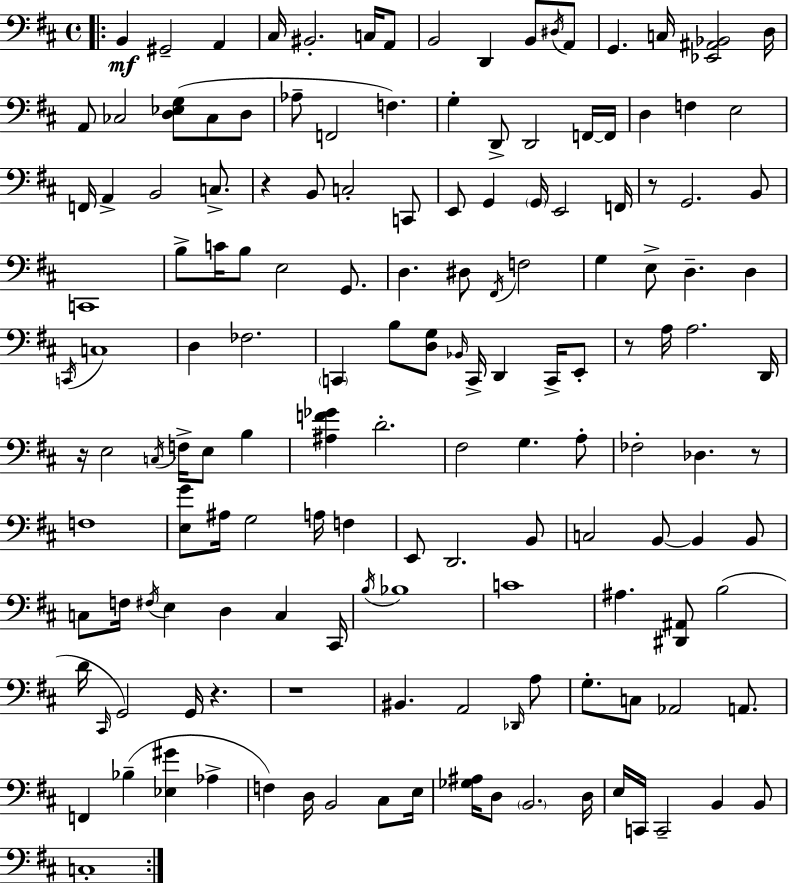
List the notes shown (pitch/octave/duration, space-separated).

B2/q G#2/h A2/q C#3/s B#2/h. C3/s A2/e B2/h D2/q B2/e {D#3/s} A2/e G2/q. C3/s [Eb2,A#2,Bb2]/h D3/s A2/e Cb3/h [D3,Eb3,G3]/e Cb3/e D3/e Ab3/e F2/h F3/q. G3/q D2/e D2/h F2/s F2/s D3/q F3/q E3/h F2/s A2/q B2/h C3/e. R/q B2/e C3/h C2/e E2/e G2/q G2/s E2/h F2/s R/e G2/h. B2/e C2/w B3/e C4/s B3/e E3/h G2/e. D3/q. D#3/e {F#2/s} F3/h G3/q E3/e D3/q. D3/q {C2/s} C3/w D3/q Fb3/h. C2/q B3/e [D3,G3]/e {Bb2/s} C2/s D2/q C2/s E2/e R/e A3/s A3/h. D2/s R/s E3/h {C3/s} F3/s E3/e B3/q [A#3,F4,Gb4]/q D4/h. F#3/h G3/q. A3/e Fb3/h Db3/q. R/e F3/w [E3,G4]/e A#3/s G3/h A3/s F3/q E2/e D2/h. B2/e C3/h B2/e B2/q B2/e C3/e F3/s {F#3/s} E3/q D3/q C3/q C#2/s {B3/s} Bb3/w C4/w A#3/q. [D#2,A#2]/e B3/h D4/s {C#2/s} G2/h G2/s R/q. R/w B#2/q. A2/h {Db2/s} A3/e G3/e. C3/e Ab2/h A2/e. F2/q Bb3/q [Eb3,G#4]/q Ab3/q F3/q D3/s B2/h C#3/e E3/s [Gb3,A#3]/s D3/e B2/h. D3/s E3/s C2/s C2/h B2/q B2/e C3/w